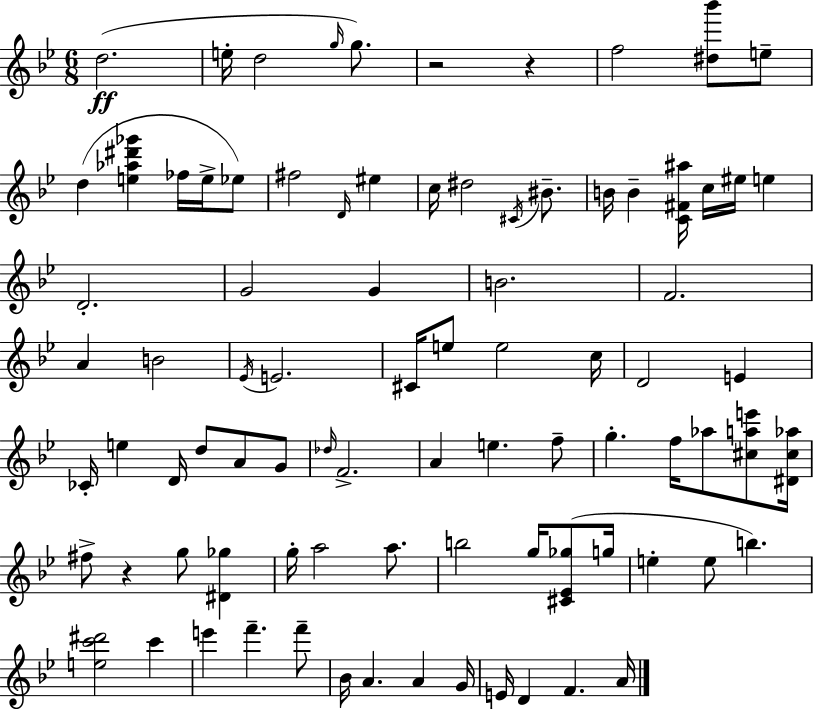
{
  \clef treble
  \numericTimeSignature
  \time 6/8
  \key g \minor
  d''2.(\ff | e''16-. d''2 \grace { g''16 } g''8.) | r2 r4 | f''2 <dis'' bes'''>8 e''8-- | \break d''4( <e'' aes'' dis''' ges'''>4 fes''16 e''16-> ees''8) | fis''2 \grace { d'16 } eis''4 | c''16 dis''2 \acciaccatura { cis'16 } bis'8.-- | b'16 b'4-- <c' fis' ais''>16 c''16 eis''16 e''4 | \break d'2.-. | g'2 g'4 | b'2. | f'2. | \break a'4 b'2 | \acciaccatura { ees'16 } e'2. | cis'16 e''8 e''2 c''16 | d'2 e'4 | \break ces'16-. e''4 d'16 d''8 a'8 g'8 | \grace { des''16 } f'2.-> | a'4 e''4. f''8-- | g''4.-. f''16 aes''8 <cis'' a'' e'''>8 <dis' cis'' aes''>16 | \break fis''8-> r4 g''8 <dis' ges''>4 | g''16-. a''2 a''8. | b''2 g''16 <cis' ees' ges''>8( g''16 | e''4-. e''8 b''4.) | \break <e'' c''' dis'''>2 c'''4 | e'''4 f'''4.-- f'''8-- | bes'16 a'4. a'4 g'16 | e'16 d'4 f'4. a'16 | \break \bar "|."
}